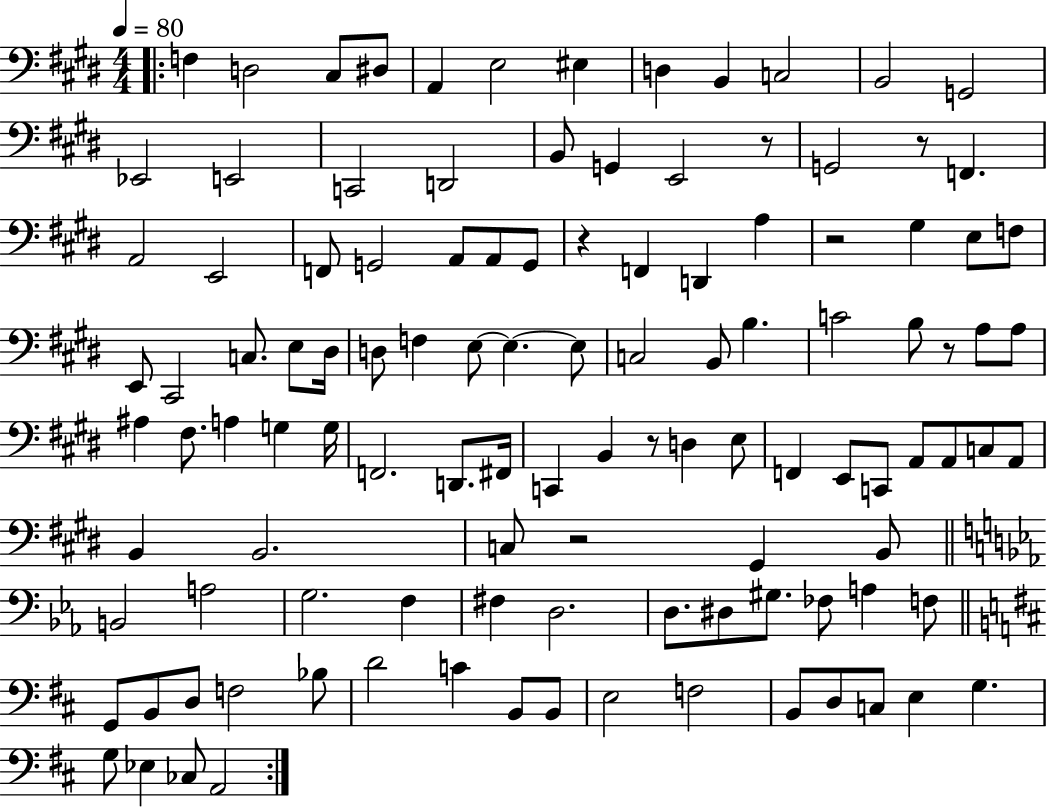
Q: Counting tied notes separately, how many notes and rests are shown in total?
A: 114